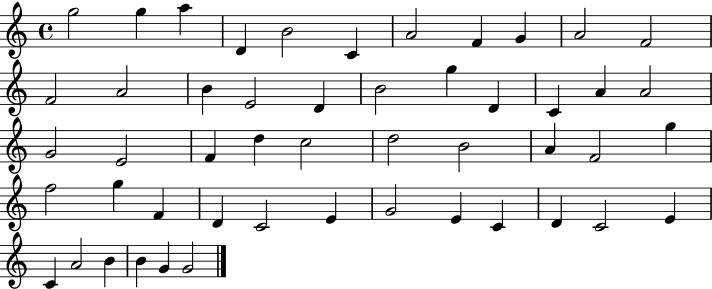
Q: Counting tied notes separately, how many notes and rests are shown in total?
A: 50